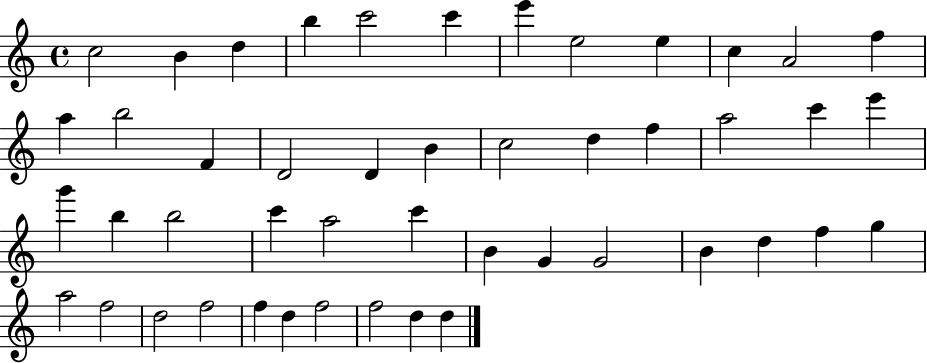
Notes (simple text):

C5/h B4/q D5/q B5/q C6/h C6/q E6/q E5/h E5/q C5/q A4/h F5/q A5/q B5/h F4/q D4/h D4/q B4/q C5/h D5/q F5/q A5/h C6/q E6/q G6/q B5/q B5/h C6/q A5/h C6/q B4/q G4/q G4/h B4/q D5/q F5/q G5/q A5/h F5/h D5/h F5/h F5/q D5/q F5/h F5/h D5/q D5/q